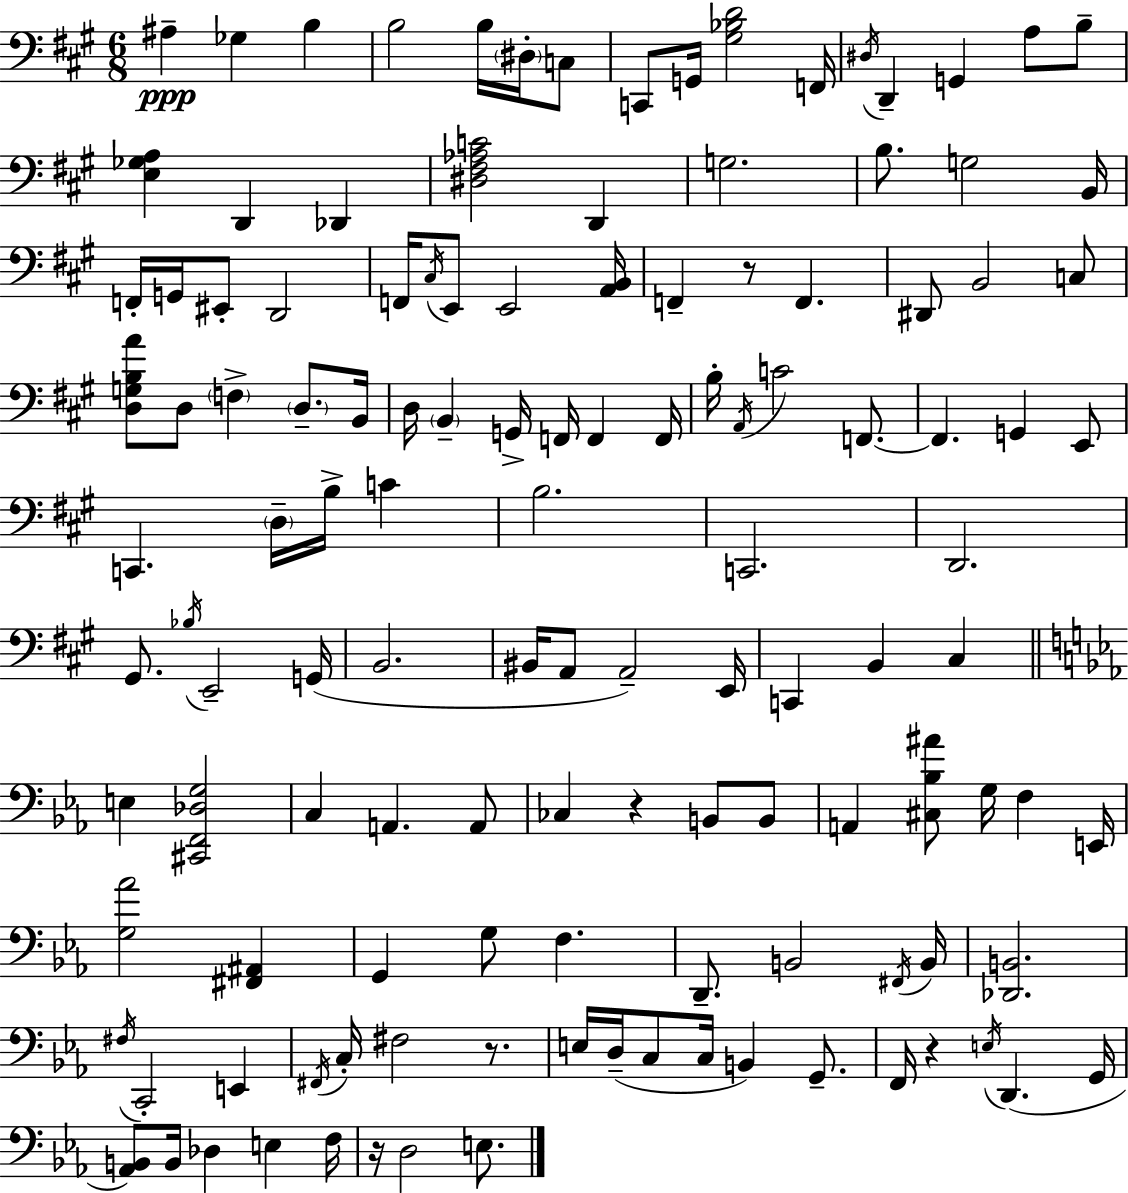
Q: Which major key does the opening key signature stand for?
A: A major